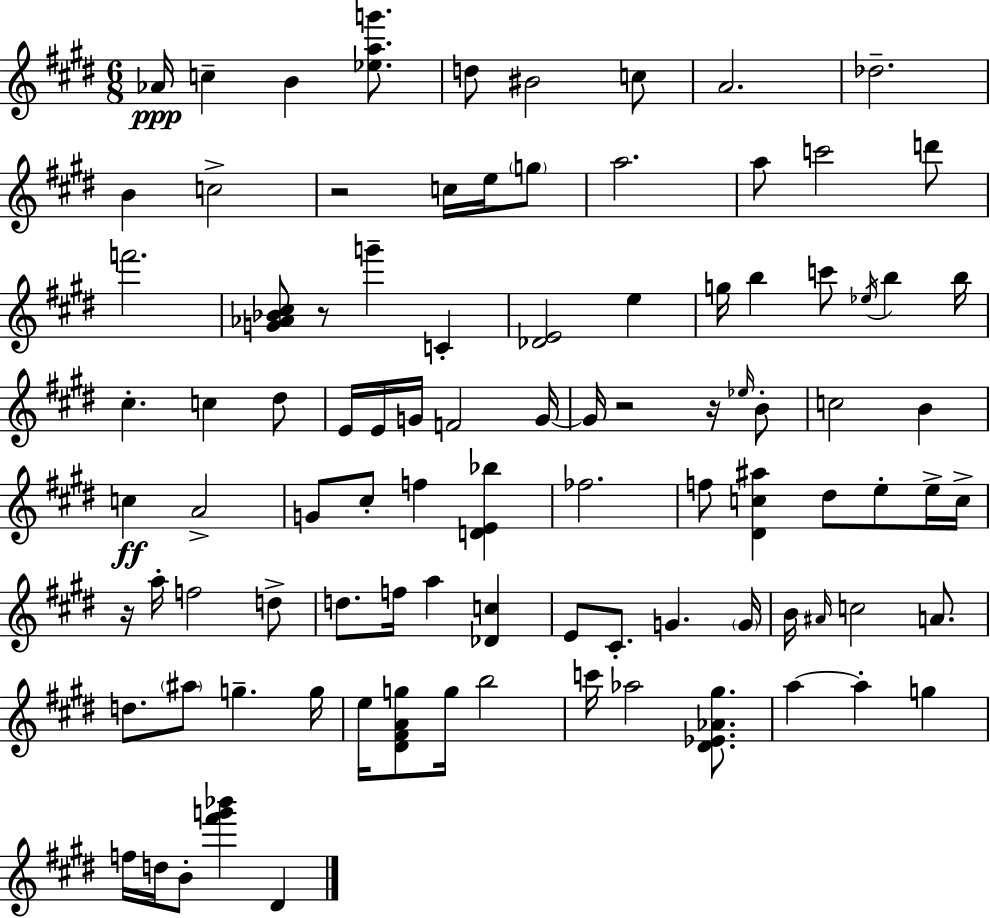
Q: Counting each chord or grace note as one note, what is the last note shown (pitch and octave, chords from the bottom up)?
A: D#4